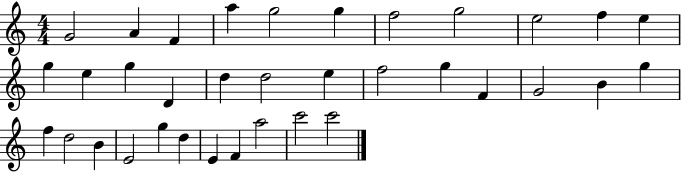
G4/h A4/q F4/q A5/q G5/h G5/q F5/h G5/h E5/h F5/q E5/q G5/q E5/q G5/q D4/q D5/q D5/h E5/q F5/h G5/q F4/q G4/h B4/q G5/q F5/q D5/h B4/q E4/h G5/q D5/q E4/q F4/q A5/h C6/h C6/h